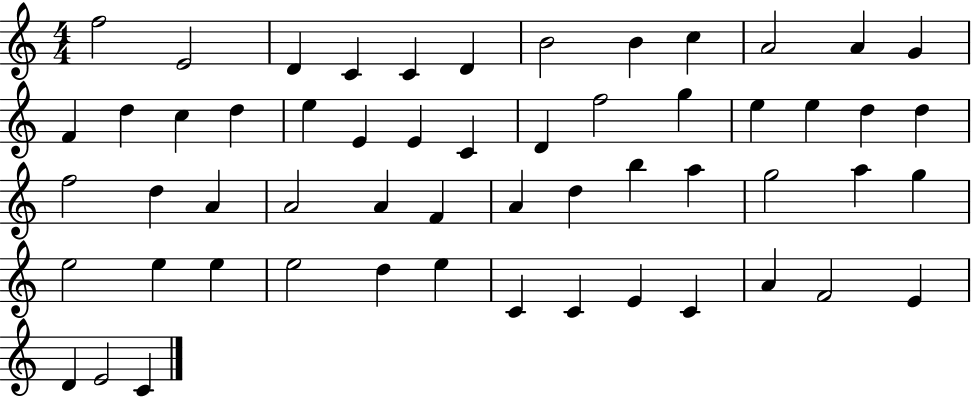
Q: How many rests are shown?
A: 0